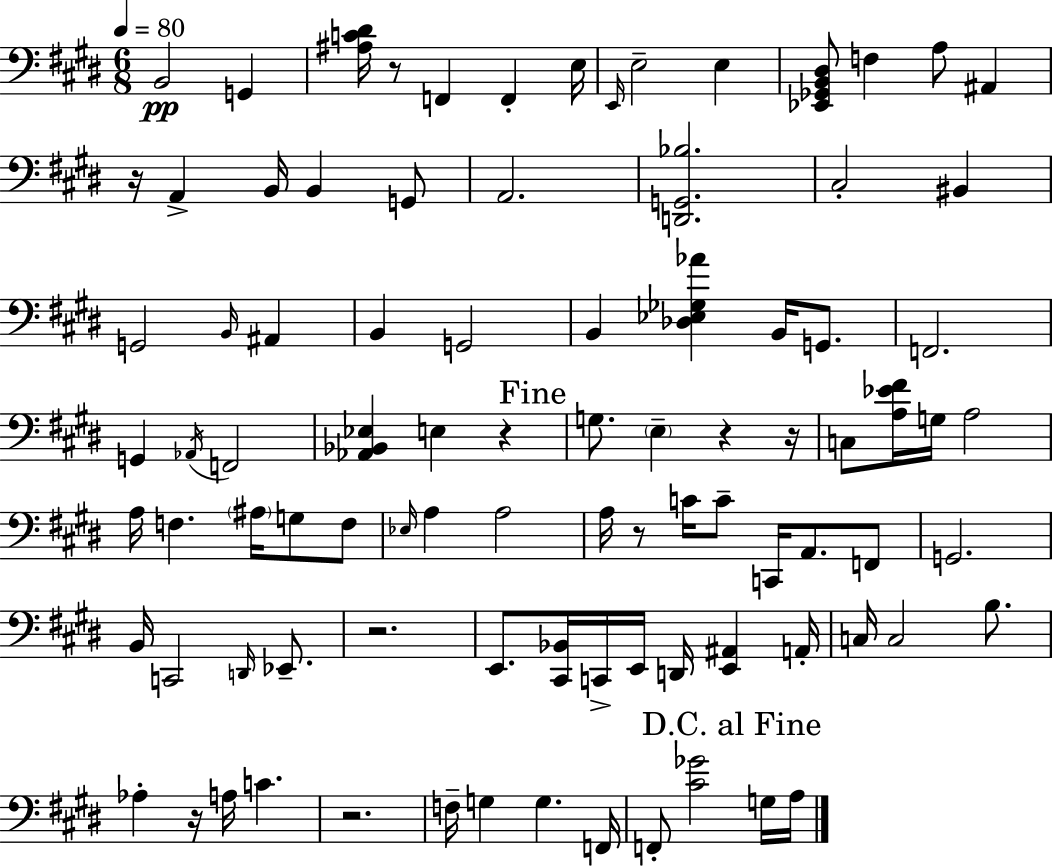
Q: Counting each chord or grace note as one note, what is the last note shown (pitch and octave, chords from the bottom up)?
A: A3